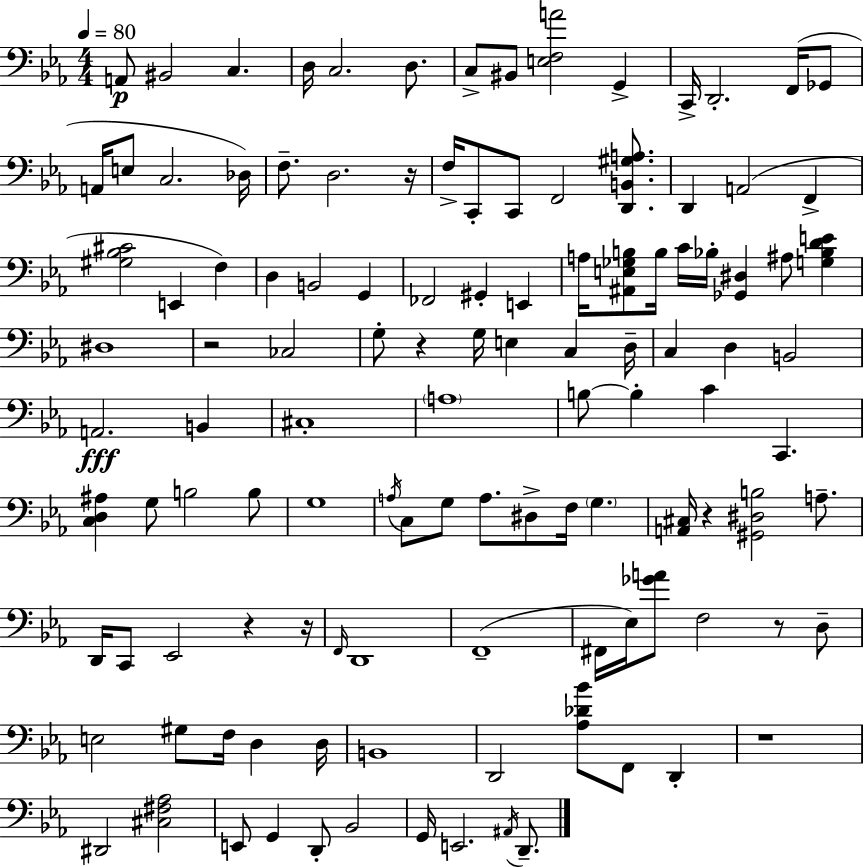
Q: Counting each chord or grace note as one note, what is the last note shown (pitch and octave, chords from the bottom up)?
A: D2